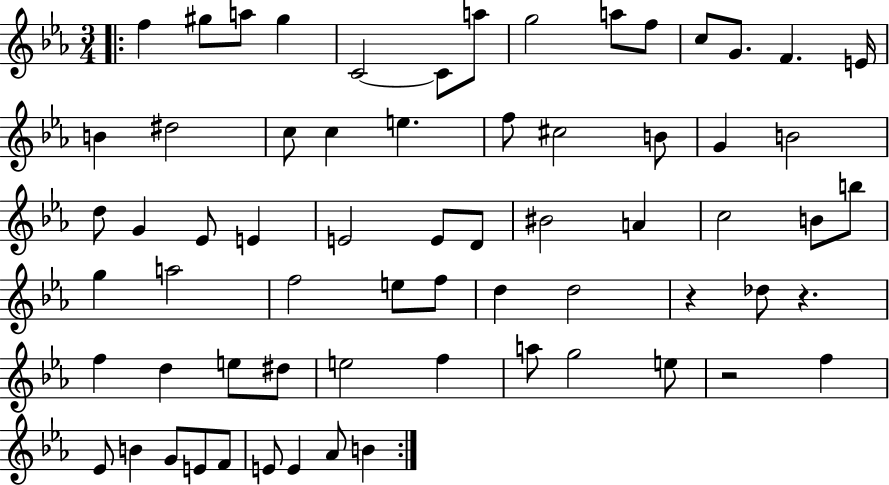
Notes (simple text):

F5/q G#5/e A5/e G#5/q C4/h C4/e A5/e G5/h A5/e F5/e C5/e G4/e. F4/q. E4/s B4/q D#5/h C5/e C5/q E5/q. F5/e C#5/h B4/e G4/q B4/h D5/e G4/q Eb4/e E4/q E4/h E4/e D4/e B#4/h A4/q C5/h B4/e B5/e G5/q A5/h F5/h E5/e F5/e D5/q D5/h R/q Db5/e R/q. F5/q D5/q E5/e D#5/e E5/h F5/q A5/e G5/h E5/e R/h F5/q Eb4/e B4/q G4/e E4/e F4/e E4/e E4/q Ab4/e B4/q